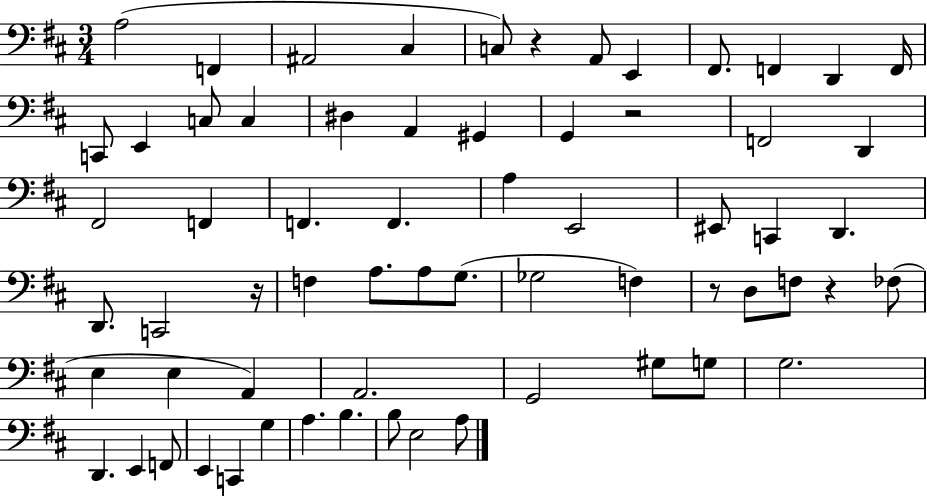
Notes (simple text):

A3/h F2/q A#2/h C#3/q C3/e R/q A2/e E2/q F#2/e. F2/q D2/q F2/s C2/e E2/q C3/e C3/q D#3/q A2/q G#2/q G2/q R/h F2/h D2/q F#2/h F2/q F2/q. F2/q. A3/q E2/h E#2/e C2/q D2/q. D2/e. C2/h R/s F3/q A3/e. A3/e G3/e. Gb3/h F3/q R/e D3/e F3/e R/q Fb3/e E3/q E3/q A2/q A2/h. G2/h G#3/e G3/e G3/h. D2/q. E2/q F2/e E2/q C2/q G3/q A3/q. B3/q. B3/e E3/h A3/e